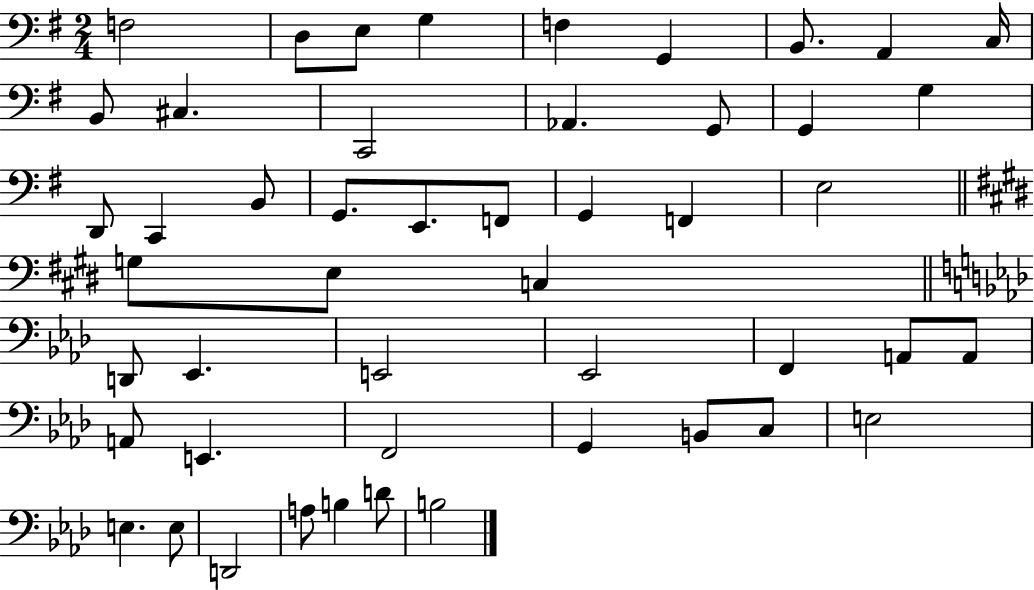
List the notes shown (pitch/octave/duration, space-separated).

F3/h D3/e E3/e G3/q F3/q G2/q B2/e. A2/q C3/s B2/e C#3/q. C2/h Ab2/q. G2/e G2/q G3/q D2/e C2/q B2/e G2/e. E2/e. F2/e G2/q F2/q E3/h G3/e E3/e C3/q D2/e Eb2/q. E2/h Eb2/h F2/q A2/e A2/e A2/e E2/q. F2/h G2/q B2/e C3/e E3/h E3/q. E3/e D2/h A3/e B3/q D4/e B3/h